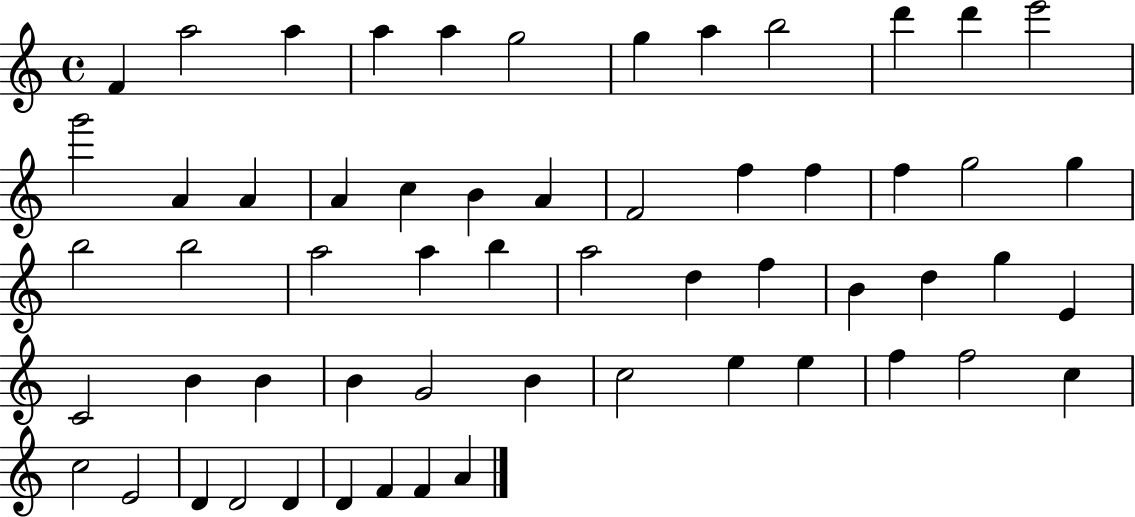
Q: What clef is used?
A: treble